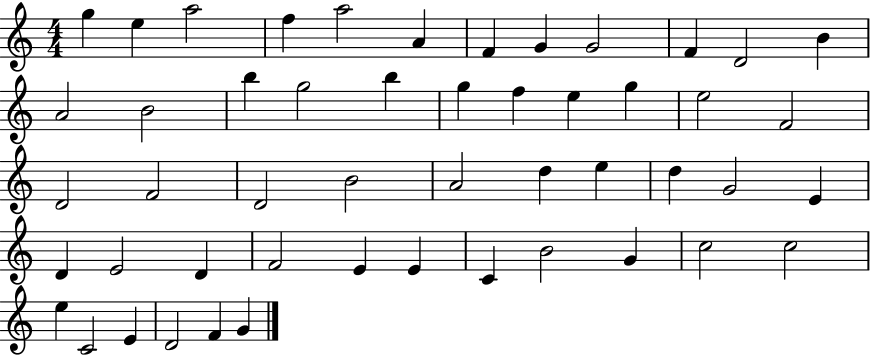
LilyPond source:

{
  \clef treble
  \numericTimeSignature
  \time 4/4
  \key c \major
  g''4 e''4 a''2 | f''4 a''2 a'4 | f'4 g'4 g'2 | f'4 d'2 b'4 | \break a'2 b'2 | b''4 g''2 b''4 | g''4 f''4 e''4 g''4 | e''2 f'2 | \break d'2 f'2 | d'2 b'2 | a'2 d''4 e''4 | d''4 g'2 e'4 | \break d'4 e'2 d'4 | f'2 e'4 e'4 | c'4 b'2 g'4 | c''2 c''2 | \break e''4 c'2 e'4 | d'2 f'4 g'4 | \bar "|."
}